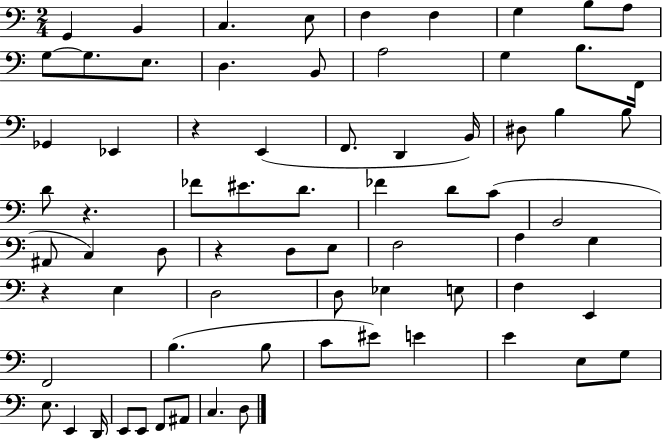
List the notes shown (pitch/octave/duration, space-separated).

G2/q B2/q C3/q. E3/e F3/q F3/q G3/q B3/e A3/e G3/e G3/e. E3/e. D3/q. B2/e A3/h G3/q B3/e. F2/s Gb2/q Eb2/q R/q E2/q F2/e. D2/q B2/s D#3/e B3/q B3/e D4/e R/q. Fb4/e E#4/e. D4/e. Fb4/q D4/e C4/e B2/h A#2/e C3/q D3/e R/q D3/e E3/e F3/h A3/q G3/q R/q E3/q D3/h D3/e Eb3/q E3/e F3/q E2/q F2/h B3/q. B3/e C4/e E#4/e E4/q E4/q E3/e G3/e E3/e. E2/q D2/s E2/e E2/e F2/e A#2/e C3/q. D3/e